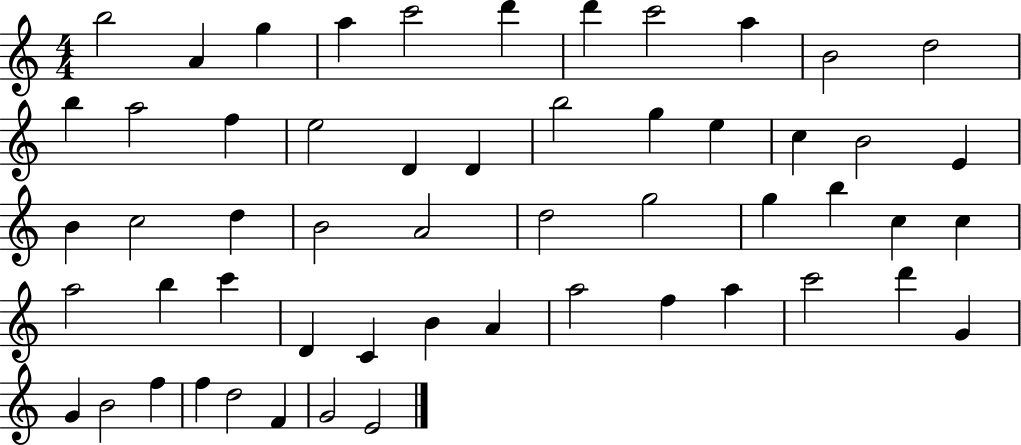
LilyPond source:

{
  \clef treble
  \numericTimeSignature
  \time 4/4
  \key c \major
  b''2 a'4 g''4 | a''4 c'''2 d'''4 | d'''4 c'''2 a''4 | b'2 d''2 | \break b''4 a''2 f''4 | e''2 d'4 d'4 | b''2 g''4 e''4 | c''4 b'2 e'4 | \break b'4 c''2 d''4 | b'2 a'2 | d''2 g''2 | g''4 b''4 c''4 c''4 | \break a''2 b''4 c'''4 | d'4 c'4 b'4 a'4 | a''2 f''4 a''4 | c'''2 d'''4 g'4 | \break g'4 b'2 f''4 | f''4 d''2 f'4 | g'2 e'2 | \bar "|."
}